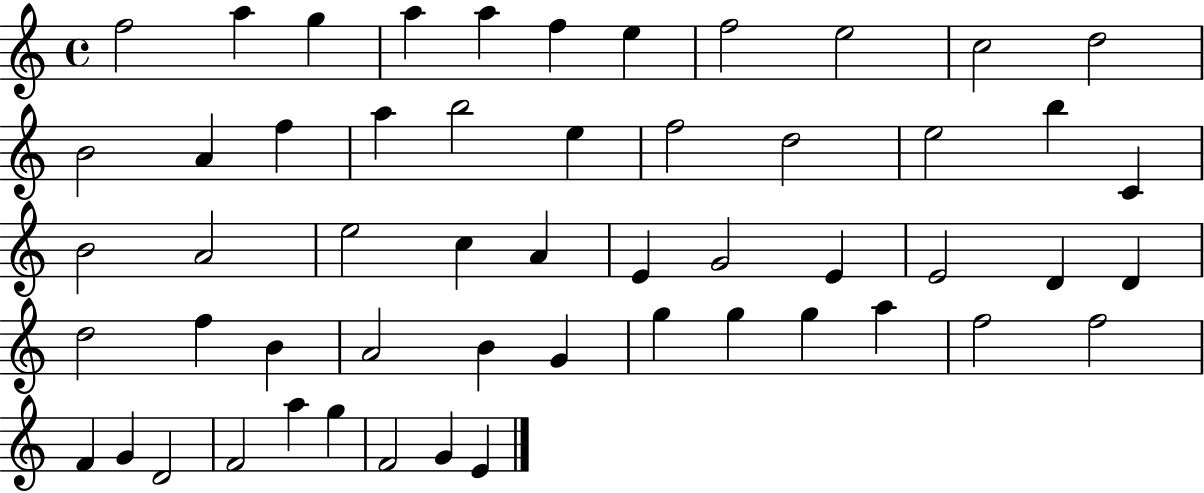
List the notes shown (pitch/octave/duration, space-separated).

F5/h A5/q G5/q A5/q A5/q F5/q E5/q F5/h E5/h C5/h D5/h B4/h A4/q F5/q A5/q B5/h E5/q F5/h D5/h E5/h B5/q C4/q B4/h A4/h E5/h C5/q A4/q E4/q G4/h E4/q E4/h D4/q D4/q D5/h F5/q B4/q A4/h B4/q G4/q G5/q G5/q G5/q A5/q F5/h F5/h F4/q G4/q D4/h F4/h A5/q G5/q F4/h G4/q E4/q